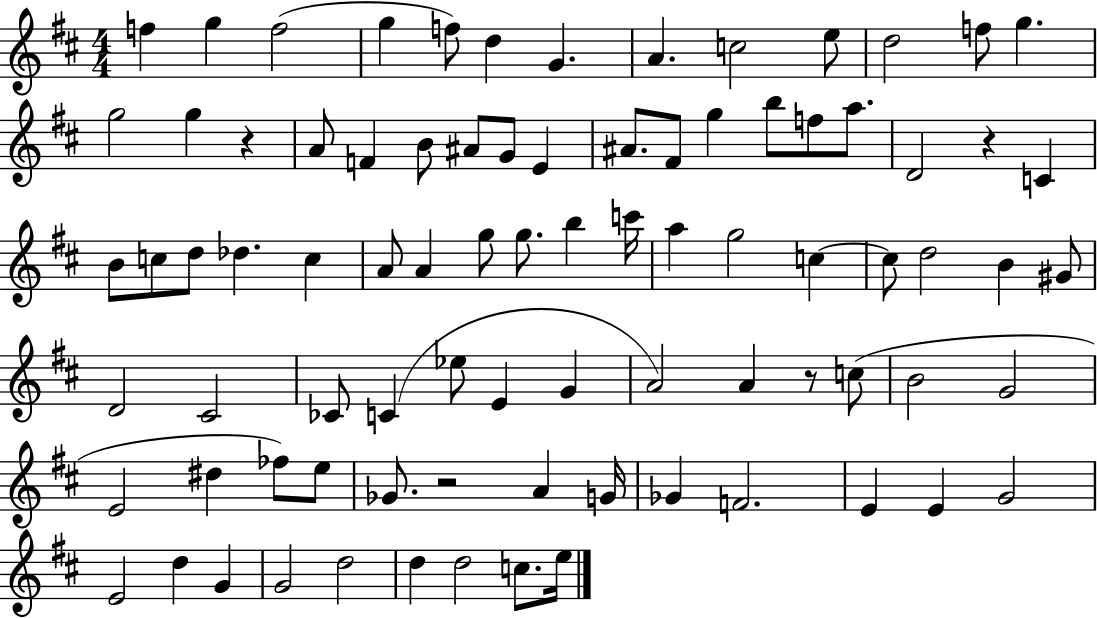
{
  \clef treble
  \numericTimeSignature
  \time 4/4
  \key d \major
  f''4 g''4 f''2( | g''4 f''8) d''4 g'4. | a'4. c''2 e''8 | d''2 f''8 g''4. | \break g''2 g''4 r4 | a'8 f'4 b'8 ais'8 g'8 e'4 | ais'8. fis'8 g''4 b''8 f''8 a''8. | d'2 r4 c'4 | \break b'8 c''8 d''8 des''4. c''4 | a'8 a'4 g''8 g''8. b''4 c'''16 | a''4 g''2 c''4~ | c''8 d''2 b'4 gis'8 | \break d'2 cis'2 | ces'8 c'4( ees''8 e'4 g'4 | a'2) a'4 r8 c''8( | b'2 g'2 | \break e'2 dis''4 fes''8) e''8 | ges'8. r2 a'4 g'16 | ges'4 f'2. | e'4 e'4 g'2 | \break e'2 d''4 g'4 | g'2 d''2 | d''4 d''2 c''8. e''16 | \bar "|."
}